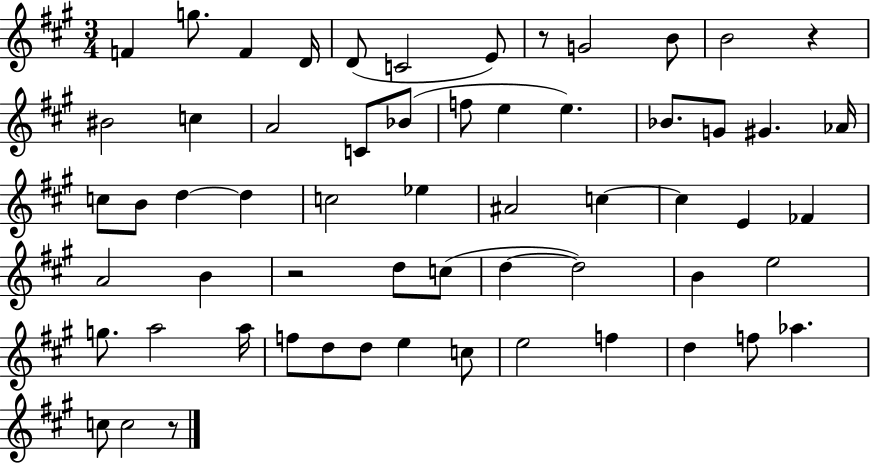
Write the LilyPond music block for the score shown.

{
  \clef treble
  \numericTimeSignature
  \time 3/4
  \key a \major
  f'4 g''8. f'4 d'16 | d'8( c'2 e'8) | r8 g'2 b'8 | b'2 r4 | \break bis'2 c''4 | a'2 c'8 bes'8( | f''8 e''4 e''4.) | bes'8. g'8 gis'4. aes'16 | \break c''8 b'8 d''4~ d''4 | c''2 ees''4 | ais'2 c''4~ | c''4 e'4 fes'4 | \break a'2 b'4 | r2 d''8 c''8( | d''4~ d''2) | b'4 e''2 | \break g''8. a''2 a''16 | f''8 d''8 d''8 e''4 c''8 | e''2 f''4 | d''4 f''8 aes''4. | \break c''8 c''2 r8 | \bar "|."
}